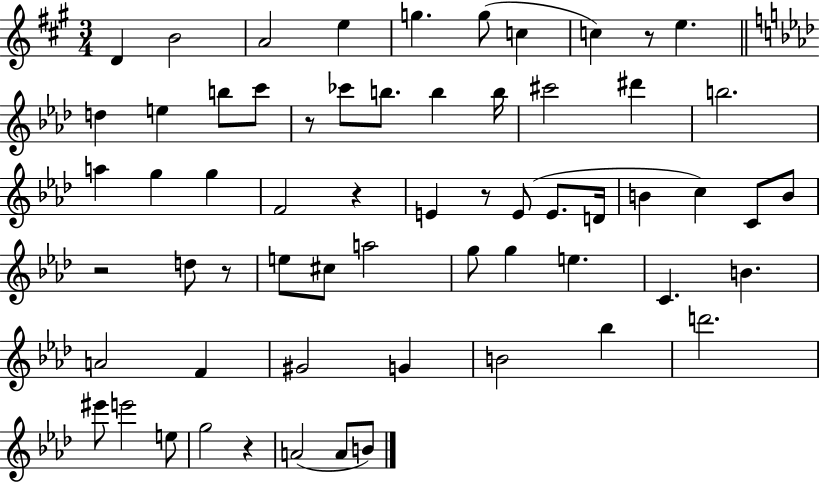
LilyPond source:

{
  \clef treble
  \numericTimeSignature
  \time 3/4
  \key a \major
  d'4 b'2 | a'2 e''4 | g''4. g''8( c''4 | c''4) r8 e''4. | \break \bar "||" \break \key aes \major d''4 e''4 b''8 c'''8 | r8 ces'''8 b''8. b''4 b''16 | cis'''2 dis'''4 | b''2. | \break a''4 g''4 g''4 | f'2 r4 | e'4 r8 e'8( e'8. d'16 | b'4 c''4) c'8 b'8 | \break r2 d''8 r8 | e''8 cis''8 a''2 | g''8 g''4 e''4. | c'4. b'4. | \break a'2 f'4 | gis'2 g'4 | b'2 bes''4 | d'''2. | \break eis'''8 e'''2 e''8 | g''2 r4 | a'2( a'8 b'8) | \bar "|."
}